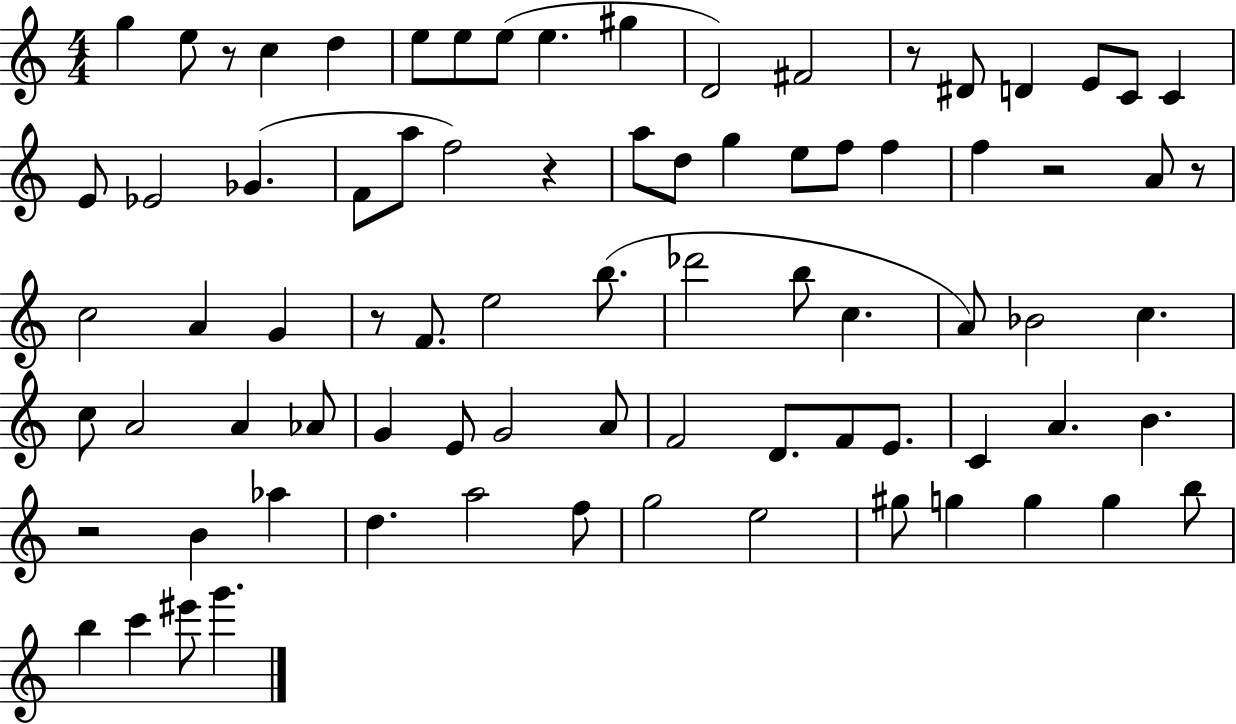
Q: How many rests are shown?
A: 7